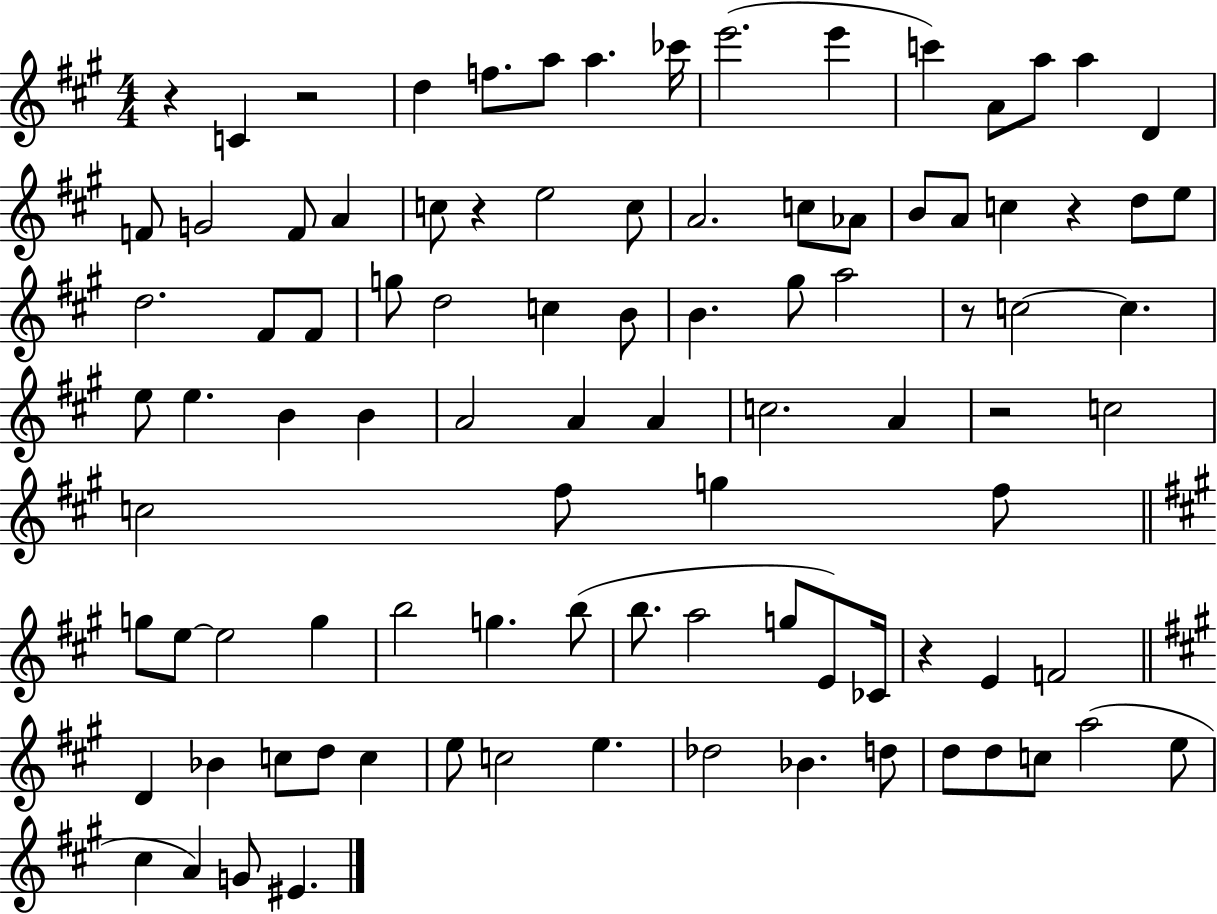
X:1
T:
M:4/4
L:1/8
K:A
z2 =C2 z4 | d2 =f3/2 a a3 _c'/2 | (e'6 e'2 | =c'2) A a a2 D2 |
=F =G4 =F A2 | =c z2 e4 =c | A6 =c _A | B A =c2 z2 d e |
d6 F F | =g d4 =c2 B | B3 g a4 | z =c4- =c3 |
e e3 B2 B2 | A4 A2 A2 | =c6 A2 | z4 =c4 |
=c4 f =g2 f ||
K:A
=g e- e4 =g2 | b4 =g3 (b | b3/2 a4 =g E) _C/2 | z2 E2 =F4 ||
K:A
D2 _B2 =c d =c2 | e =c4 e3 | _d4 _B3 =d | d d =c (a4 e |
c2 A2) =G ^E3 |]